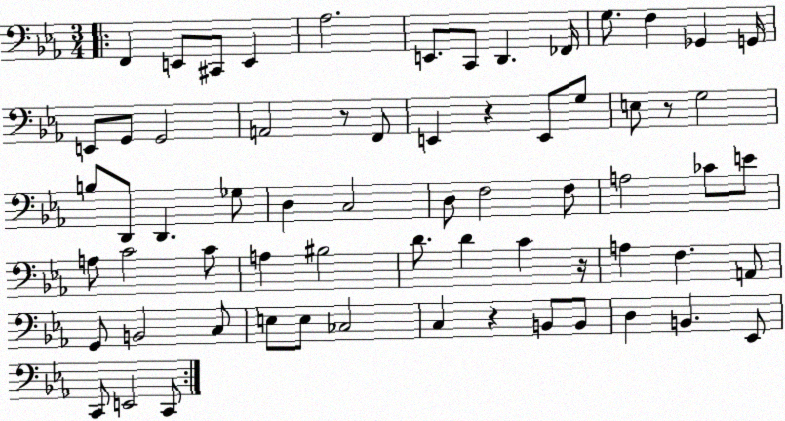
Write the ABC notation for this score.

X:1
T:
M:3/4
L:1/8
K:Eb clef=bass
|: F,,2 =E,, ^C,, =E,,2 | A,6 | =E,,3/2 C,, D,,3 _F,,/2 | G,3/2 F,2 _G,,2 =G,,/2 |
=E,, G,, G,,4 | =A,,4 z F,, | =E,,2 z2 =E,, G, | =E, z G,4 |
=B, D,, D,,3 _G, | D,2 C,4 | D, F,4 F, | =A,4 _C =E |
=A, C4 C | =A,2 ^B,4 | D3/2 D2 C2 z/2 | =A,2 F,3 =A,, |
G,, =B,,4 C, | =E, =E, _C,4 | C,2 z2 =B,, =B,, | D,2 =B,,3 E,, |
C,, =E,,4 C,, :|